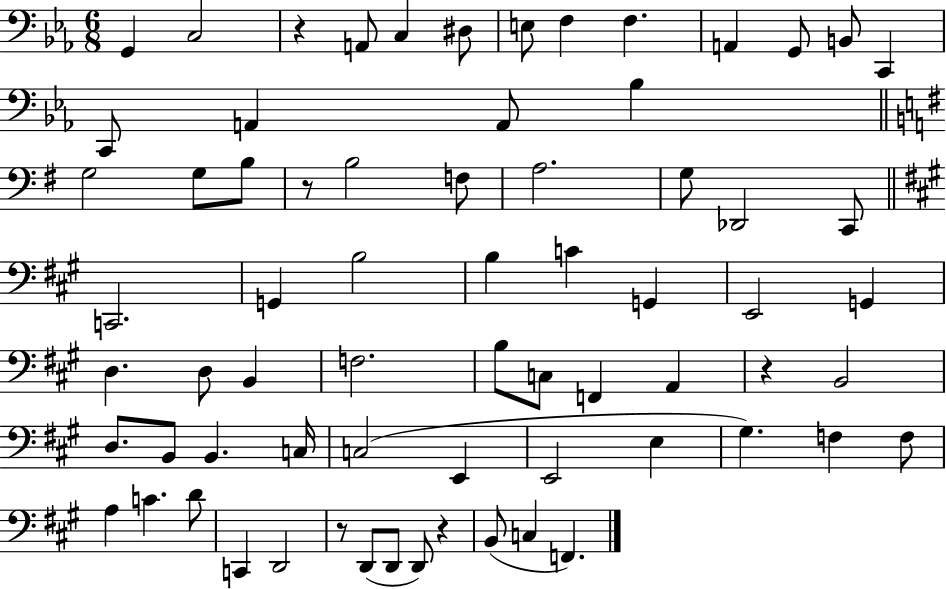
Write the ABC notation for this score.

X:1
T:
M:6/8
L:1/8
K:Eb clef=bass
G,,2 C,4 | z2 =A,, C,2 ^D, | =E, F,2 F,3 | =A,,2 G,, =B,, C,,2 |
C,, =A,,2 =A,, B,2 ||
K:G clef=bass
G,4 G, B, | z B,4 =F, | A,6 | G, _D,,4 C,, ||
K:A clef=bass
=C,,6 | =G,,2 B,4 | B,2 =C2 =G,,2 | E,,4 =G,,2 |
D,3 D, B,,2 | =F,6 | B, =C, =F,,2 A,,2 | z2 B,,4 |
D,3/2 B,, B,,3 =C,/2 | (=C,4 E,,2 | E,,4 E,2 | G,3) =F,2 =F, |
A,2 =C3 D | =C,,2 D,,4 | z (D,, D,, D,,) z2 | (B,, =C,2 =F,,3) |]